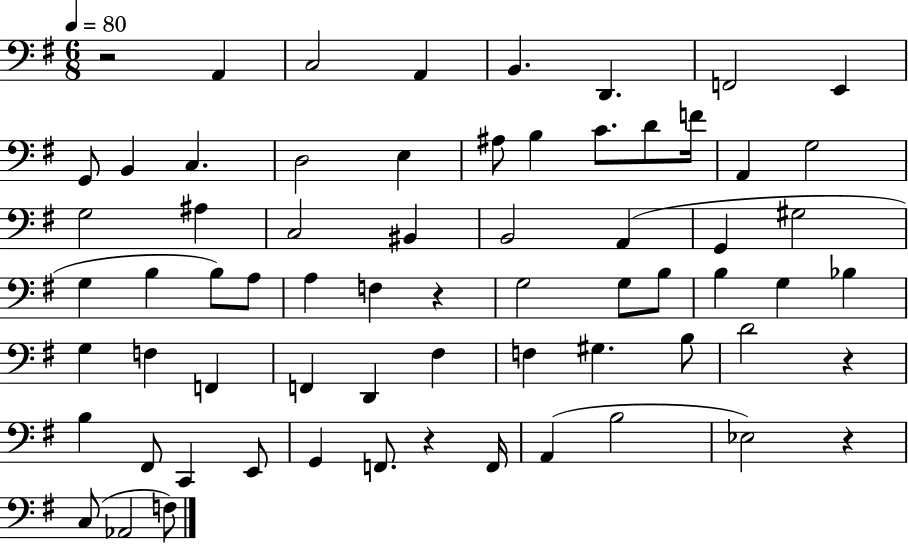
{
  \clef bass
  \numericTimeSignature
  \time 6/8
  \key g \major
  \tempo 4 = 80
  r2 a,4 | c2 a,4 | b,4. d,4. | f,2 e,4 | \break g,8 b,4 c4. | d2 e4 | ais8 b4 c'8. d'8 f'16 | a,4 g2 | \break g2 ais4 | c2 bis,4 | b,2 a,4( | g,4 gis2 | \break g4 b4 b8) a8 | a4 f4 r4 | g2 g8 b8 | b4 g4 bes4 | \break g4 f4 f,4 | f,4 d,4 fis4 | f4 gis4. b8 | d'2 r4 | \break b4 fis,8 c,4 e,8 | g,4 f,8. r4 f,16 | a,4( b2 | ees2) r4 | \break c8( aes,2 f8) | \bar "|."
}